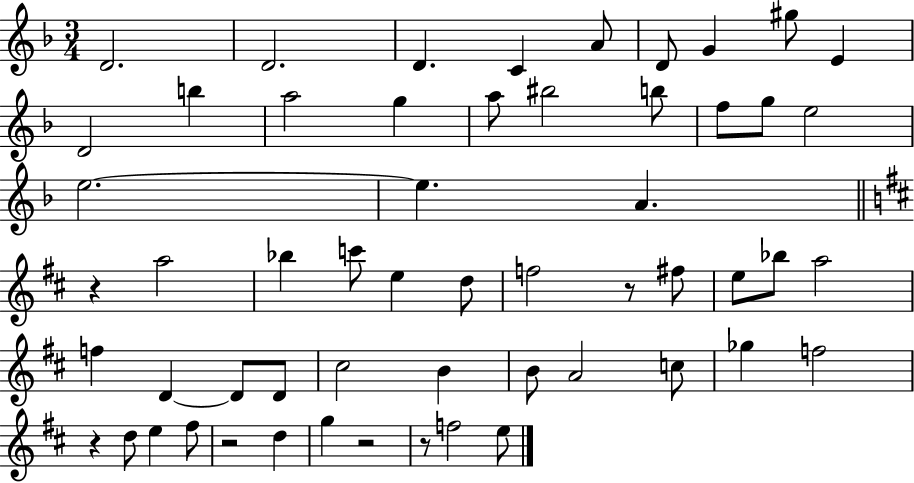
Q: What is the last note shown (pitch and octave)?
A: E5